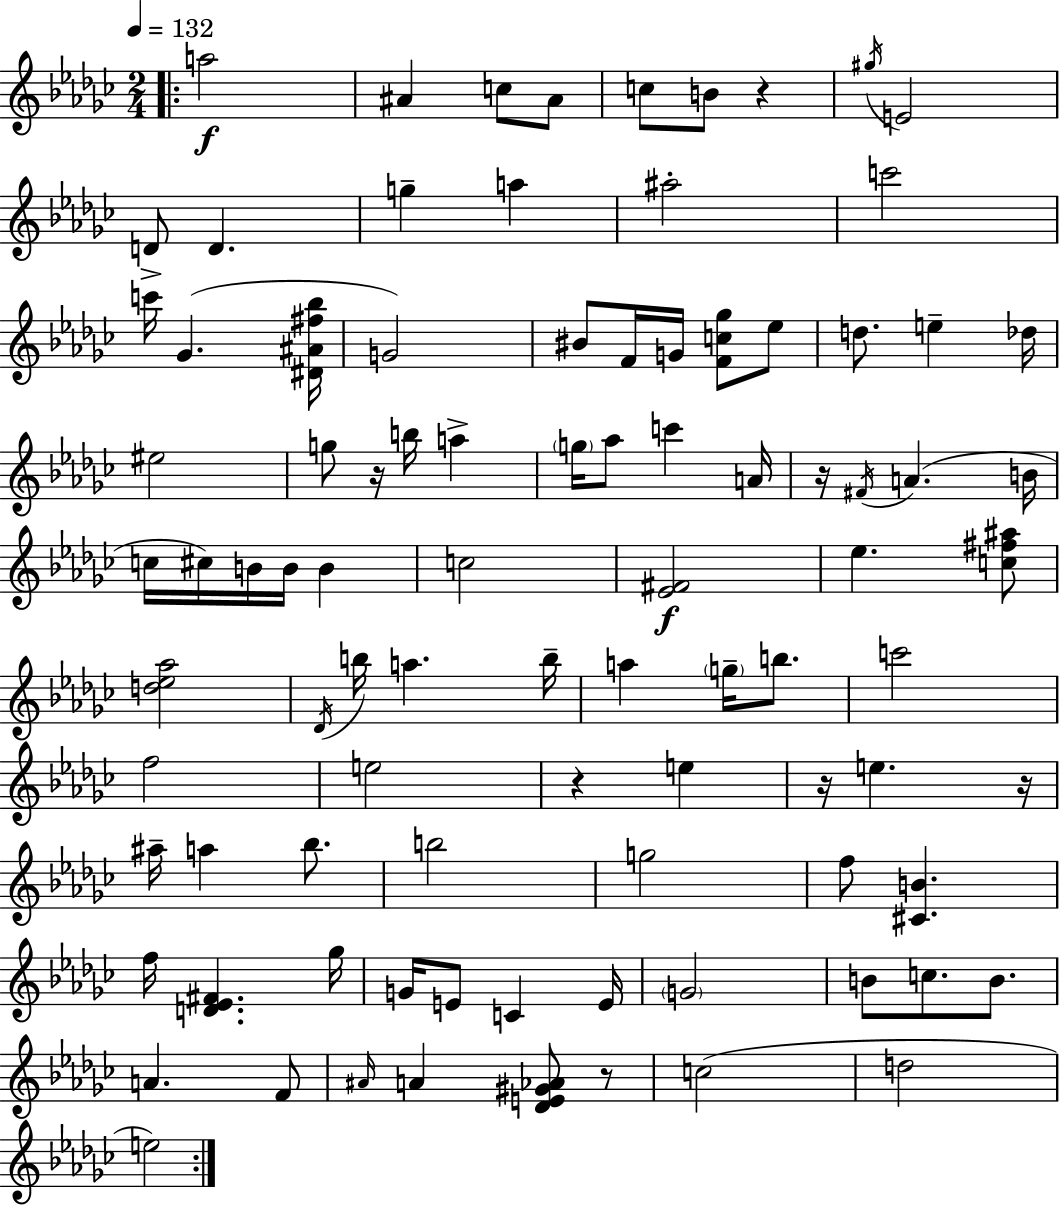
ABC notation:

X:1
T:
M:2/4
L:1/8
Q:1/4=132
K:Ebm
|: !f!=a4 | ^A2 =c ^A | =c =B z2 | {/^g/2} =E4 |
!accent!=D =D3 | !tenuto!=g2 =a2 | .^a4 | =c'4 |
=c'/2 (G3 [^D^A^fb]/2 | =G4) | ^B F/2 =G/2 [F=c_g] e | =d3/2 !tenuto!=e2 _d/2 |
^e4 | =g z/2 =b/2 !accent!=a2 | =g/2 a =c'2 =A/2 | z/2 {/^F/2} (=A3 =B/2 |
=c/2 ^c/2) =B/2 =B/2 =B2 | =c4 | !f![E^F]4 | e3 [=c^f^a] |
[=dea]4 | {/D/2} =b/2 =a3 !tenuto!=b/2 | =a2 !tenuto!=g/2 =b3/2 | =c'4 |
f4 | =e4 | z2 =e2 | z/2 =e3 z/2 |
!tenuto!^a/2 =a2 b3/2 | =b4 | =g4 | f [^C=B]3 |
f/2 [=DE^F]3 g/2 | =G/2 =E =C2 =E/2 | =G4 | =B =c3/2 =B3/2 |
=A3 F | {^A/2} =A2 [D=E^G_A] z | (=c4 | =d4 |
=e4) :|